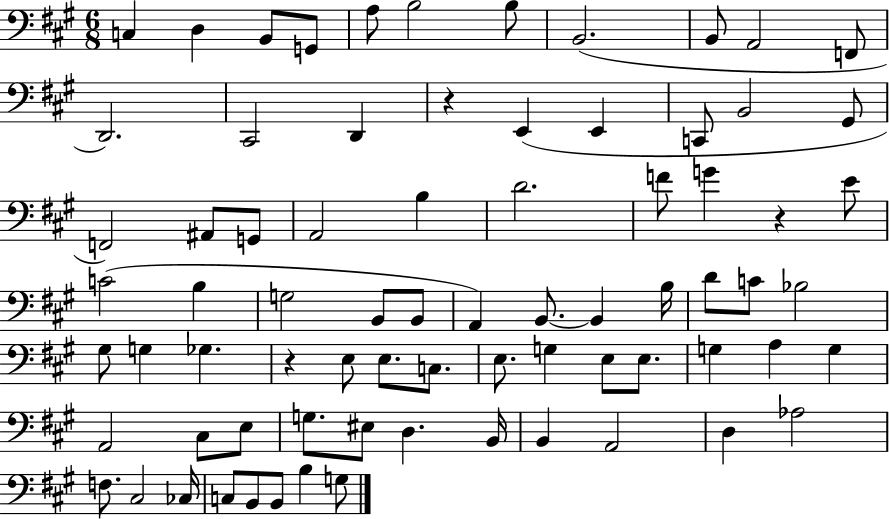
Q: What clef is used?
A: bass